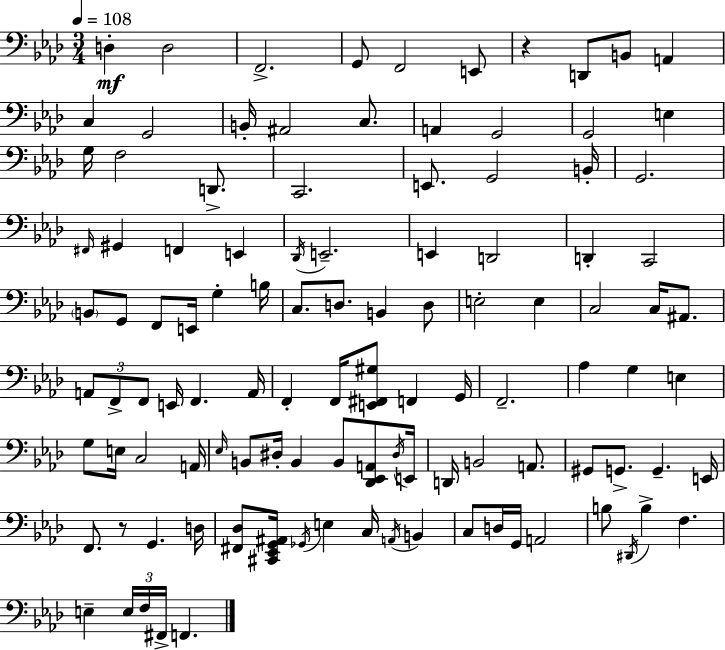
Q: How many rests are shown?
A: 2